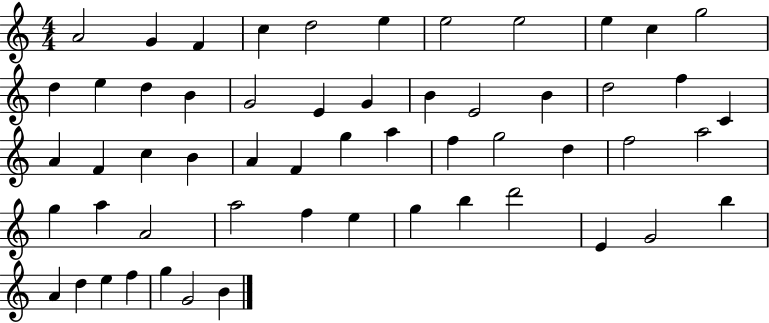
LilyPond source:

{
  \clef treble
  \numericTimeSignature
  \time 4/4
  \key c \major
  a'2 g'4 f'4 | c''4 d''2 e''4 | e''2 e''2 | e''4 c''4 g''2 | \break d''4 e''4 d''4 b'4 | g'2 e'4 g'4 | b'4 e'2 b'4 | d''2 f''4 c'4 | \break a'4 f'4 c''4 b'4 | a'4 f'4 g''4 a''4 | f''4 g''2 d''4 | f''2 a''2 | \break g''4 a''4 a'2 | a''2 f''4 e''4 | g''4 b''4 d'''2 | e'4 g'2 b''4 | \break a'4 d''4 e''4 f''4 | g''4 g'2 b'4 | \bar "|."
}